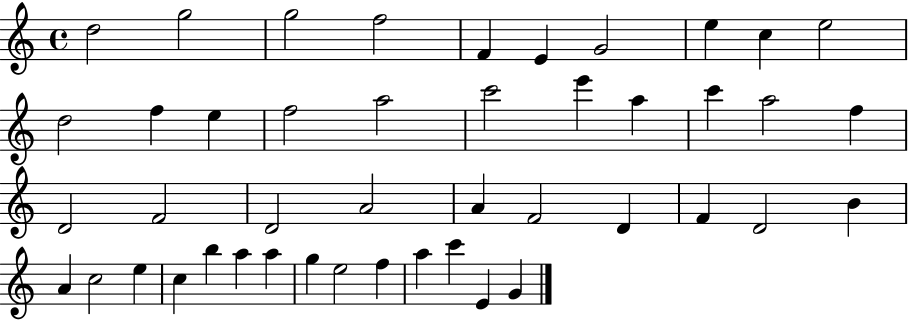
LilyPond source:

{
  \clef treble
  \time 4/4
  \defaultTimeSignature
  \key c \major
  d''2 g''2 | g''2 f''2 | f'4 e'4 g'2 | e''4 c''4 e''2 | \break d''2 f''4 e''4 | f''2 a''2 | c'''2 e'''4 a''4 | c'''4 a''2 f''4 | \break d'2 f'2 | d'2 a'2 | a'4 f'2 d'4 | f'4 d'2 b'4 | \break a'4 c''2 e''4 | c''4 b''4 a''4 a''4 | g''4 e''2 f''4 | a''4 c'''4 e'4 g'4 | \break \bar "|."
}